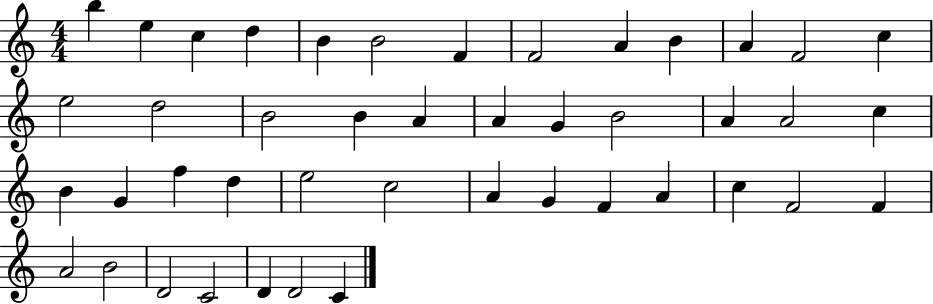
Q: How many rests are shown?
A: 0